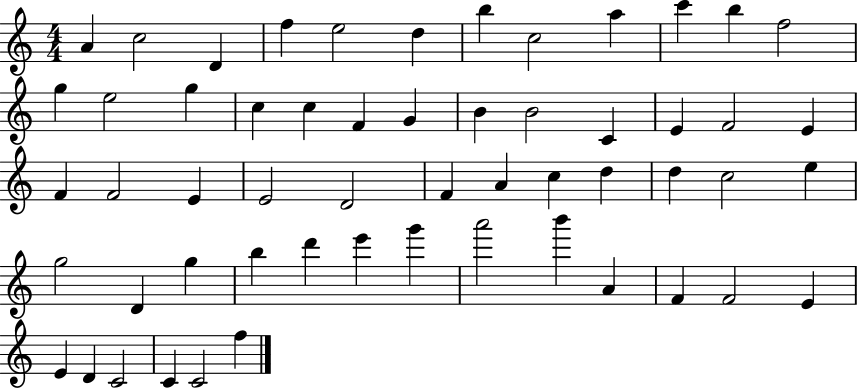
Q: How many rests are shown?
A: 0